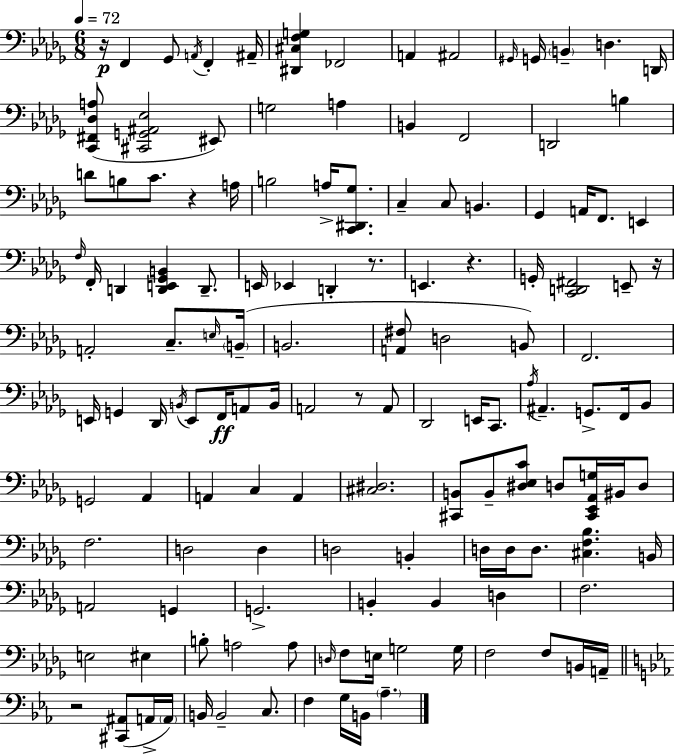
R/s F2/q Gb2/e {A2/s} F2/q A#2/s [D#2,C#3,F3,G3]/q Fb2/h A2/q A#2/h {G#2/s} G2/s B2/q D3/q. D2/s [C2,F#2,Db3,A3]/e [C#2,G2,A#2,Eb3]/h E#2/e G3/h A3/q B2/q F2/h D2/h B3/q D4/e B3/e C4/e. R/q A3/s B3/h A3/s [C2,D#2,Gb3]/e. C3/q C3/e B2/q. Gb2/q A2/s F2/e. E2/q {F3/s} F2/s D2/q [D2,E2,Gb2,B2]/q D2/e. E2/s Eb2/q D2/q R/e. E2/q. R/q. G2/s [C2,D2,F#2]/h E2/e R/s A2/h C3/e. {E3/s} B2/s B2/h. [A2,F#3]/e D3/h B2/e F2/h. E2/s G2/q Db2/s {B2/s} E2/e F2/s A2/e B2/s A2/h R/e A2/e Db2/h E2/s C2/e. {Ab3/s} A#2/q. G2/e. F2/s Bb2/e G2/h Ab2/q A2/q C3/q A2/q [C#3,D#3]/h. [C#2,B2]/e B2/e [D#3,Eb3,C4]/e D3/e [C#2,Eb2,Ab2,G3]/s B#2/s D3/e F3/h. D3/h D3/q D3/h B2/q D3/s D3/s D3/e. [C#3,F3,Bb3]/q. B2/s A2/h G2/q G2/h. B2/q B2/q D3/q F3/h. E3/h E#3/q B3/e A3/h A3/e {D3/s} F3/e E3/s G3/h G3/s F3/h F3/e B2/s A2/s R/h [C#2,A#2]/e A2/s A2/s B2/s B2/h C3/e. F3/q G3/s B2/s Ab3/q.